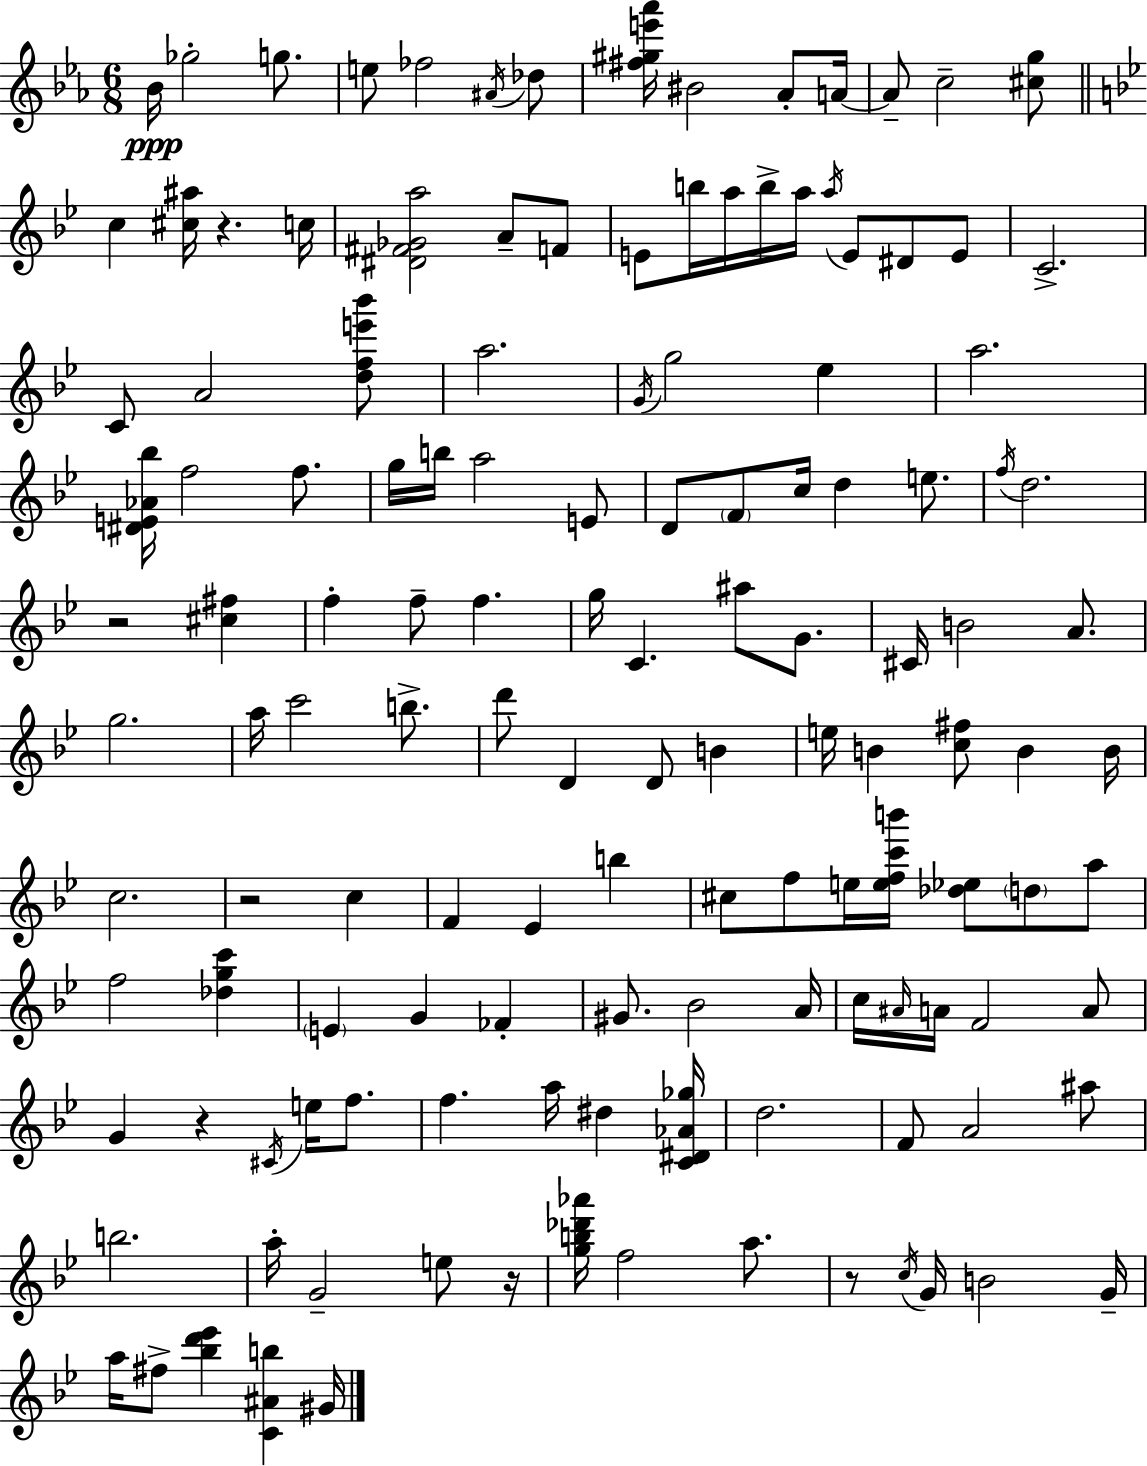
{
  \clef treble
  \numericTimeSignature
  \time 6/8
  \key ees \major
  bes'16\ppp ges''2-. g''8. | e''8 fes''2 \acciaccatura { ais'16 } des''8 | <fis'' gis'' e''' aes'''>16 bis'2 aes'8-. a'16~ | a'8-- c''2-- <cis'' g''>8 | \break \bar "||" \break \key bes \major c''4 <cis'' ais''>16 r4. c''16 | <dis' fis' ges' a''>2 a'8-- f'8 | e'8 b''16 a''16 b''16-> a''16 \acciaccatura { a''16 } e'8 dis'8 e'8 | c'2.-> | \break c'8 a'2 <d'' f'' e''' bes'''>8 | a''2. | \acciaccatura { g'16 } g''2 ees''4 | a''2. | \break <dis' e' aes' bes''>16 f''2 f''8. | g''16 b''16 a''2 e'8 | d'8 \parenthesize f'8 c''16 d''4 e''8. | \acciaccatura { f''16 } d''2. | \break r2 <cis'' fis''>4 | f''4-. f''8-- f''4. | g''16 c'4. ais''8 g'8. | cis'16 b'2 a'8. | \break g''2. | a''16 c'''2 b''8.-> | d'''8 d'4 d'8 b'4 | e''16 b'4 <c'' fis''>8 b'4 b'16 | \break c''2. | r2 c''4 | f'4 ees'4 b''4 | cis''8 f''8 e''16 <e'' f'' c''' b'''>16 <des'' ees''>8 \parenthesize d''8 a''8 | \break f''2 <des'' g'' c'''>4 | \parenthesize e'4 g'4 fes'4-. | gis'8. bes'2 a'16 | c''16 \grace { ais'16 } a'16 f'2 a'8 | \break g'4 r4 \acciaccatura { cis'16 } e''16 f''8. | f''4. a''16 dis''4 <c' dis' aes' ges''>16 | d''2. | f'8 a'2 ais''8 | \break b''2. | a''16-. g'2-- e''8 r16 | <g'' b'' des''' aes'''>16 f''2 a''8. | r8 \acciaccatura { c''16 } g'16 b'2 g'16-- | \break a''16 fis''8-> <bes'' d''' ees'''>4 <c' ais' b''>4 gis'16 | \bar "|."
}